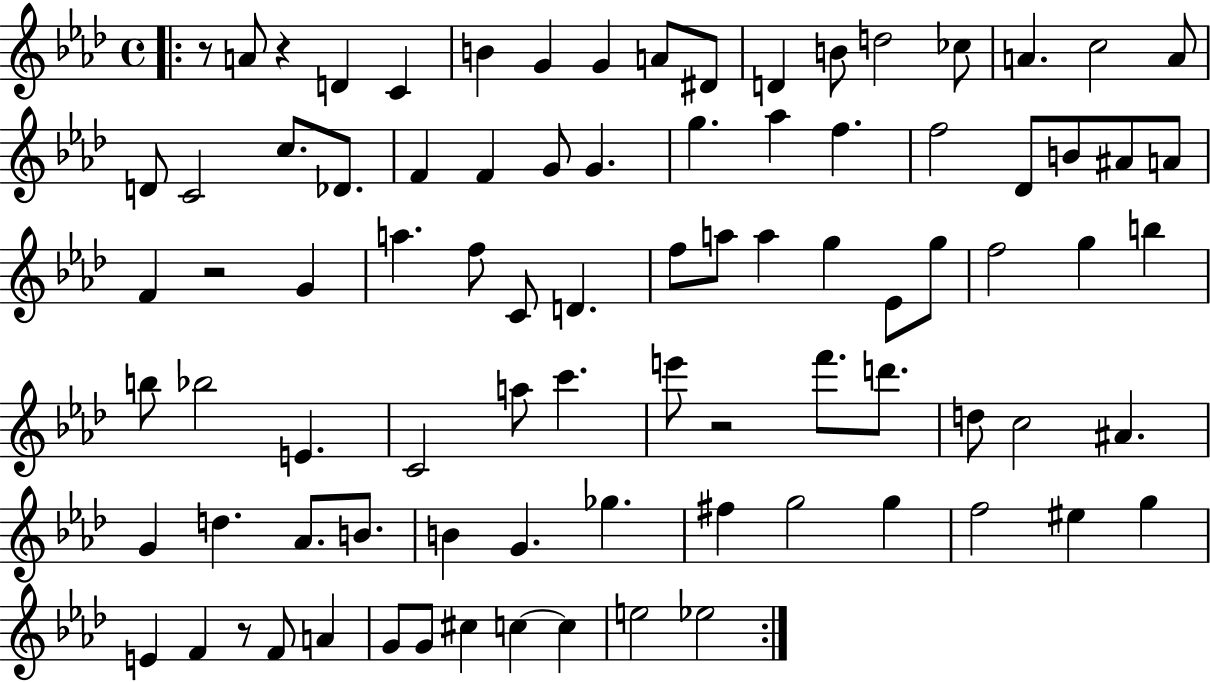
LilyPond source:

{
  \clef treble
  \time 4/4
  \defaultTimeSignature
  \key aes \major
  \repeat volta 2 { \bar ".|:" r8 a'8 r4 d'4 c'4 | b'4 g'4 g'4 a'8 dis'8 | d'4 b'8 d''2 ces''8 | a'4. c''2 a'8 | \break d'8 c'2 c''8. des'8. | f'4 f'4 g'8 g'4. | g''4. aes''4 f''4. | f''2 des'8 b'8 ais'8 a'8 | \break f'4 r2 g'4 | a''4. f''8 c'8 d'4. | f''8 a''8 a''4 g''4 ees'8 g''8 | f''2 g''4 b''4 | \break b''8 bes''2 e'4. | c'2 a''8 c'''4. | e'''8 r2 f'''8. d'''8. | d''8 c''2 ais'4. | \break g'4 d''4. aes'8. b'8. | b'4 g'4. ges''4. | fis''4 g''2 g''4 | f''2 eis''4 g''4 | \break e'4 f'4 r8 f'8 a'4 | g'8 g'8 cis''4 c''4~ c''4 | e''2 ees''2 | }
}